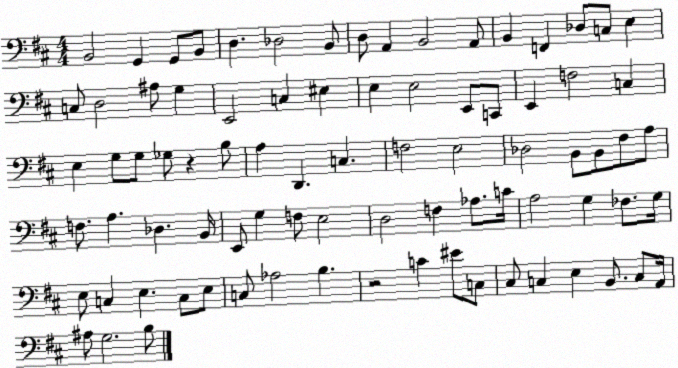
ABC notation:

X:1
T:
M:4/4
L:1/8
K:D clef=bass
B,,4 G,,2 G,, B,, | D,3 _D,4 B,, | D, A,,2 B,,4 A,, | B,,2 =F,,2 _D, =C, E,2 |
=C, D,4 ^A, G,2 | E,,4 =C,2 ^E,2 | E,2 E,4 E,, =C,, | E,,2 =F,4 =C,2 |
E,2 G, G, _G, z2 B, | A,2 D,,3 =C,3 | =F,4 E,4 | _D,4 B,, B,, F, A, |
=F,3/2 A,3 _D,3 B,,/2 | E,, G,2 =F, E,4 | D,4 =F,2 _A,3/2 =C/2 | A,4 G,2 _F,3/2 G,/2 |
E, =C,2 E,3 =C, E, | =C, _A,4 B,3 | z4 =C2 ^E =C, | C, =C,2 E,2 B,,3/2 =C, A,,/2 |
^A, G,6 B, |]